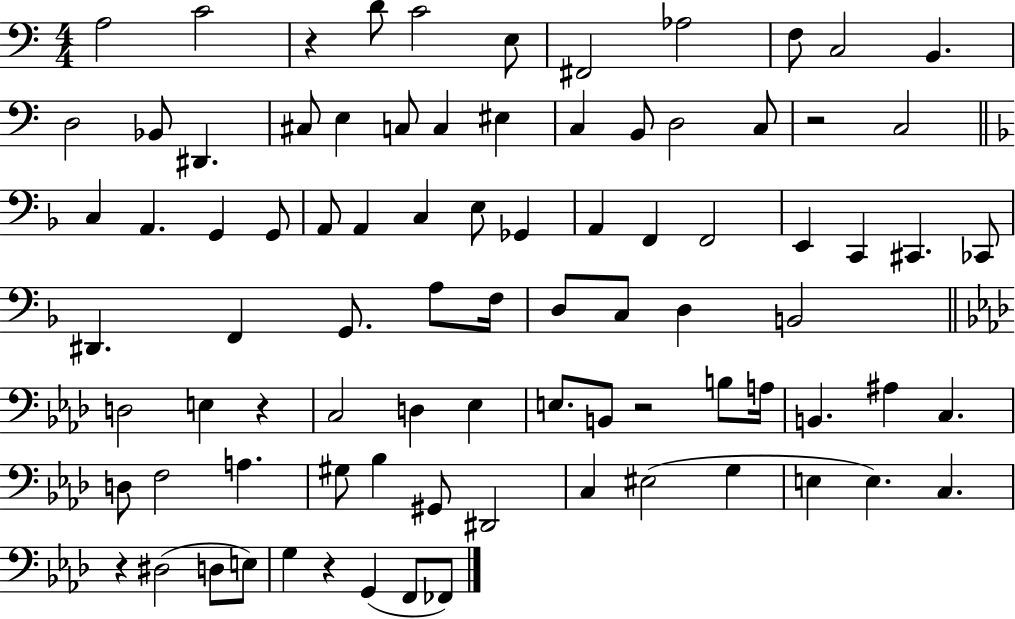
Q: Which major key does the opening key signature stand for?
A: C major